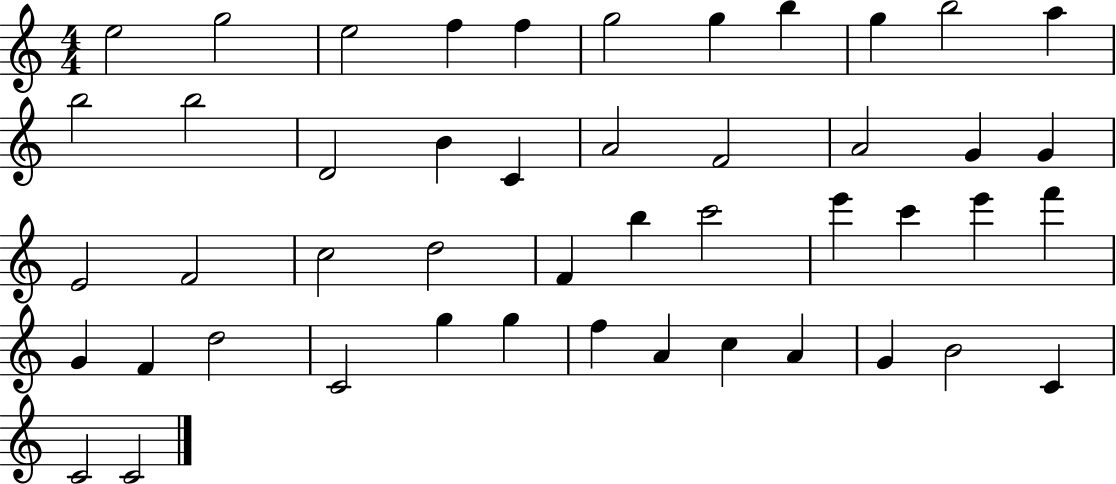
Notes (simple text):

E5/h G5/h E5/h F5/q F5/q G5/h G5/q B5/q G5/q B5/h A5/q B5/h B5/h D4/h B4/q C4/q A4/h F4/h A4/h G4/q G4/q E4/h F4/h C5/h D5/h F4/q B5/q C6/h E6/q C6/q E6/q F6/q G4/q F4/q D5/h C4/h G5/q G5/q F5/q A4/q C5/q A4/q G4/q B4/h C4/q C4/h C4/h